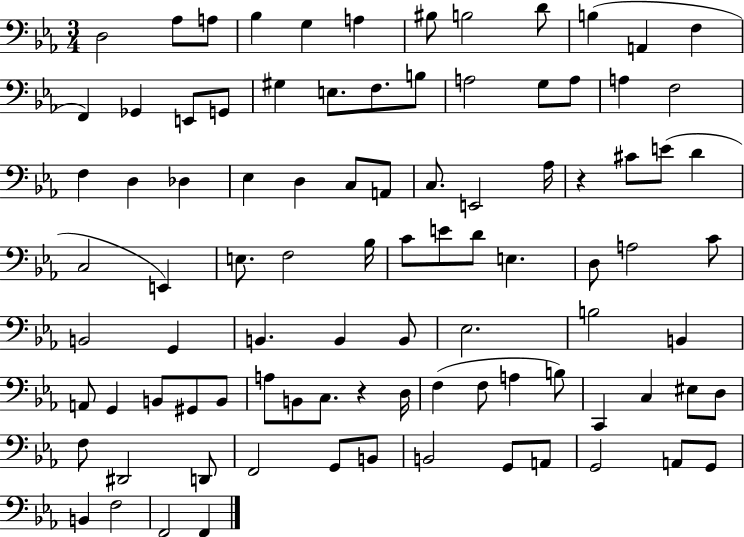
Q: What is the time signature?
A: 3/4